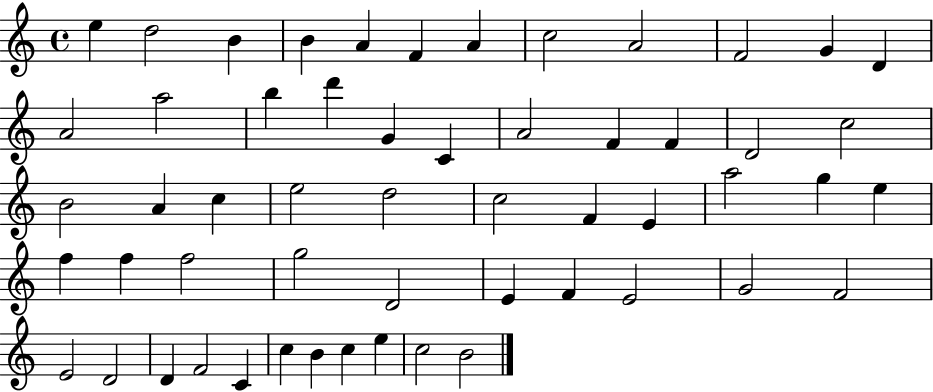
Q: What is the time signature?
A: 4/4